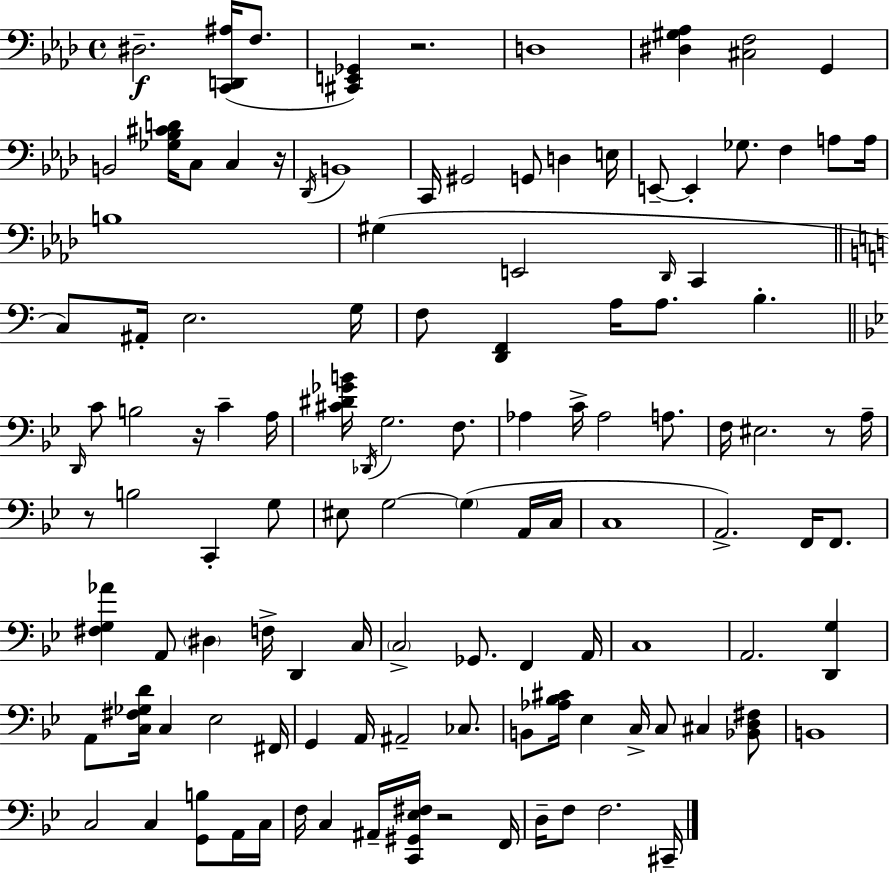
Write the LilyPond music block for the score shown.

{
  \clef bass
  \time 4/4
  \defaultTimeSignature
  \key aes \major
  dis2.--\f <c, d, ais>16( f8. | <cis, e, ges,>4) r2. | d1 | <dis gis aes>4 <cis f>2 g,4 | \break b,2 <ges bes cis' d'>16 c8 c4 r16 | \acciaccatura { des,16 } b,1 | c,16 gis,2 g,8 d4 e16 | e,8--~ e,4-. ges8. f4 a8 a16 | \break b1 | gis4( e,2 \grace { des,16 } c,4 | \bar "||" \break \key a \minor c8) ais,16-. e2. g16 | f8 <d, f,>4 a16 a8. b4.-. | \bar "||" \break \key bes \major \grace { d,16 } c'8 b2 r16 c'4-- a16 | <cis' dis' ges' b'>16 \acciaccatura { des,16 } g2. f8. | aes4 c'16-> aes2 a8. | f16 eis2. r8 a16-- | \break r8 b2 c,4-. g8 | eis8 g2~ \parenthesize g4( a,16 c16 | c1 | a,2.->) f,16 f,8. | \break <fis g aes'>4 a,8 \parenthesize dis4 f16-> d,4 c16 | \parenthesize c2-> ges,8. f,4 a,16 | c1 | a,2. <d, g>4 | \break a,8 <c fis ges d'>16 c4 ees2 fis,16 | g,4 a,16 ais,2-- ces8. | b,8 <aes bes cis'>16 ees4 c16-> c8 cis4 <bes, d fis>8 | b,1 | \break c2 c4 <g, b>8 a,16 c16 | f16 c4 ais,16-- <c, gis, ees fis>16 r2 f,16 | d16-- f8 f2. cis,16-- | \bar "|."
}